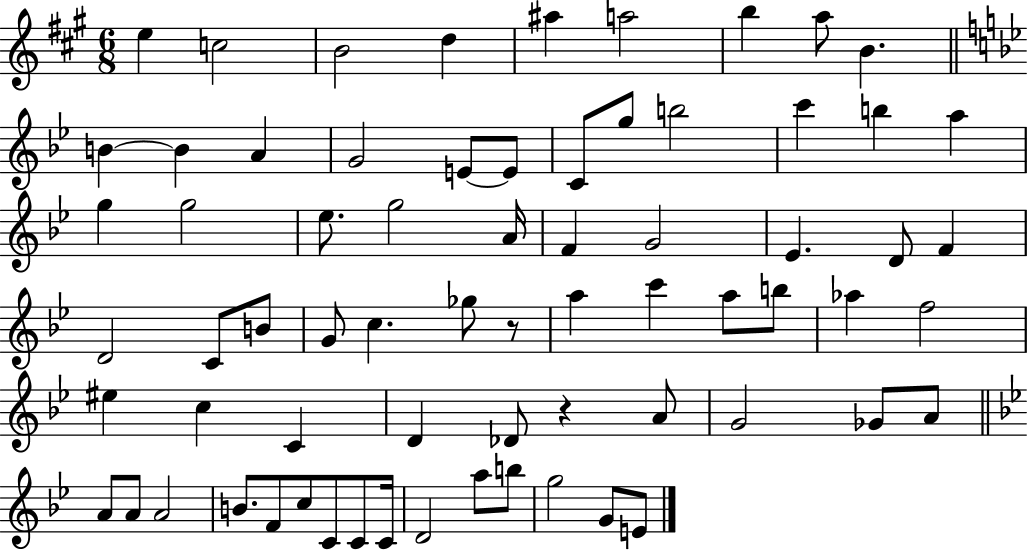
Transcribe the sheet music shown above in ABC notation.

X:1
T:
M:6/8
L:1/8
K:A
e2 =c4 | B4 d2 | ^a2 =a4 | b2 a B3 ||
K:Bb
=B2- =B2 A2 | G4 =E- =E | C g =b4 | c'2 =b2 a2 |
g2 g4 | e3/2 g4 A/2 | F2 G4 | E3 D F2 |
D4 C =B | G c3 _g z | a2 c'2 a =b | _a2 f4 |
^e2 c2 C2 | D2 _D z2 A | G4 _G A ||
K:Bb
A A A4 | =B3/2 F c C C C/2 | D4 a =b | g4 G =E |]